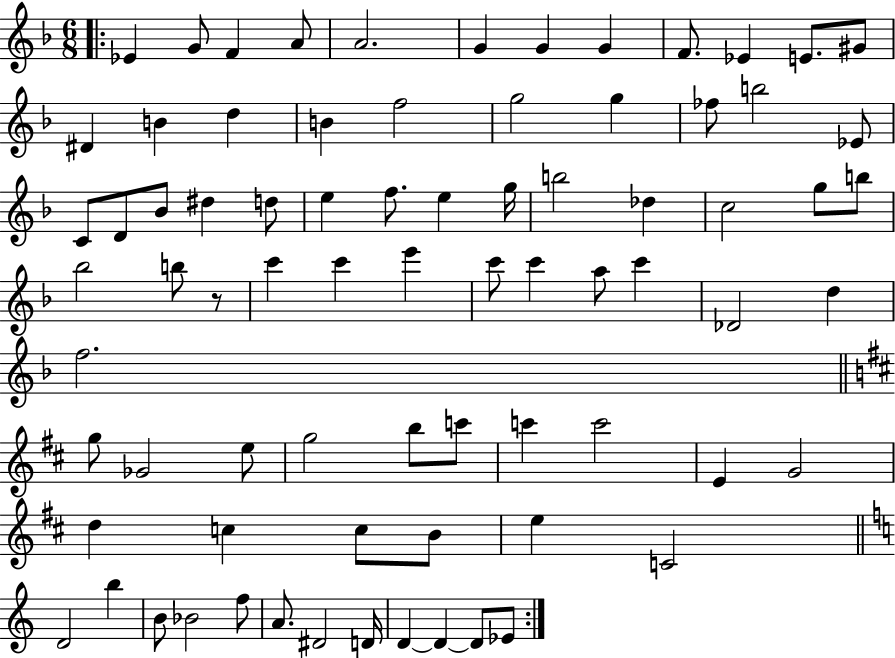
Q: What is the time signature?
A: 6/8